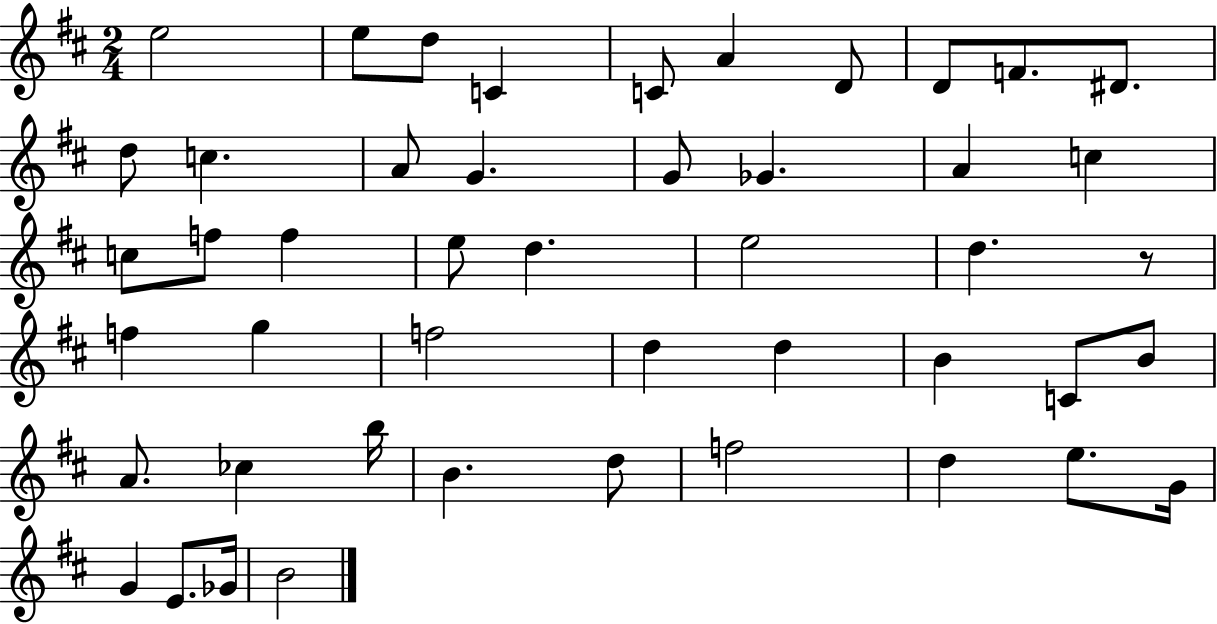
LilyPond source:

{
  \clef treble
  \numericTimeSignature
  \time 2/4
  \key d \major
  e''2 | e''8 d''8 c'4 | c'8 a'4 d'8 | d'8 f'8. dis'8. | \break d''8 c''4. | a'8 g'4. | g'8 ges'4. | a'4 c''4 | \break c''8 f''8 f''4 | e''8 d''4. | e''2 | d''4. r8 | \break f''4 g''4 | f''2 | d''4 d''4 | b'4 c'8 b'8 | \break a'8. ces''4 b''16 | b'4. d''8 | f''2 | d''4 e''8. g'16 | \break g'4 e'8. ges'16 | b'2 | \bar "|."
}